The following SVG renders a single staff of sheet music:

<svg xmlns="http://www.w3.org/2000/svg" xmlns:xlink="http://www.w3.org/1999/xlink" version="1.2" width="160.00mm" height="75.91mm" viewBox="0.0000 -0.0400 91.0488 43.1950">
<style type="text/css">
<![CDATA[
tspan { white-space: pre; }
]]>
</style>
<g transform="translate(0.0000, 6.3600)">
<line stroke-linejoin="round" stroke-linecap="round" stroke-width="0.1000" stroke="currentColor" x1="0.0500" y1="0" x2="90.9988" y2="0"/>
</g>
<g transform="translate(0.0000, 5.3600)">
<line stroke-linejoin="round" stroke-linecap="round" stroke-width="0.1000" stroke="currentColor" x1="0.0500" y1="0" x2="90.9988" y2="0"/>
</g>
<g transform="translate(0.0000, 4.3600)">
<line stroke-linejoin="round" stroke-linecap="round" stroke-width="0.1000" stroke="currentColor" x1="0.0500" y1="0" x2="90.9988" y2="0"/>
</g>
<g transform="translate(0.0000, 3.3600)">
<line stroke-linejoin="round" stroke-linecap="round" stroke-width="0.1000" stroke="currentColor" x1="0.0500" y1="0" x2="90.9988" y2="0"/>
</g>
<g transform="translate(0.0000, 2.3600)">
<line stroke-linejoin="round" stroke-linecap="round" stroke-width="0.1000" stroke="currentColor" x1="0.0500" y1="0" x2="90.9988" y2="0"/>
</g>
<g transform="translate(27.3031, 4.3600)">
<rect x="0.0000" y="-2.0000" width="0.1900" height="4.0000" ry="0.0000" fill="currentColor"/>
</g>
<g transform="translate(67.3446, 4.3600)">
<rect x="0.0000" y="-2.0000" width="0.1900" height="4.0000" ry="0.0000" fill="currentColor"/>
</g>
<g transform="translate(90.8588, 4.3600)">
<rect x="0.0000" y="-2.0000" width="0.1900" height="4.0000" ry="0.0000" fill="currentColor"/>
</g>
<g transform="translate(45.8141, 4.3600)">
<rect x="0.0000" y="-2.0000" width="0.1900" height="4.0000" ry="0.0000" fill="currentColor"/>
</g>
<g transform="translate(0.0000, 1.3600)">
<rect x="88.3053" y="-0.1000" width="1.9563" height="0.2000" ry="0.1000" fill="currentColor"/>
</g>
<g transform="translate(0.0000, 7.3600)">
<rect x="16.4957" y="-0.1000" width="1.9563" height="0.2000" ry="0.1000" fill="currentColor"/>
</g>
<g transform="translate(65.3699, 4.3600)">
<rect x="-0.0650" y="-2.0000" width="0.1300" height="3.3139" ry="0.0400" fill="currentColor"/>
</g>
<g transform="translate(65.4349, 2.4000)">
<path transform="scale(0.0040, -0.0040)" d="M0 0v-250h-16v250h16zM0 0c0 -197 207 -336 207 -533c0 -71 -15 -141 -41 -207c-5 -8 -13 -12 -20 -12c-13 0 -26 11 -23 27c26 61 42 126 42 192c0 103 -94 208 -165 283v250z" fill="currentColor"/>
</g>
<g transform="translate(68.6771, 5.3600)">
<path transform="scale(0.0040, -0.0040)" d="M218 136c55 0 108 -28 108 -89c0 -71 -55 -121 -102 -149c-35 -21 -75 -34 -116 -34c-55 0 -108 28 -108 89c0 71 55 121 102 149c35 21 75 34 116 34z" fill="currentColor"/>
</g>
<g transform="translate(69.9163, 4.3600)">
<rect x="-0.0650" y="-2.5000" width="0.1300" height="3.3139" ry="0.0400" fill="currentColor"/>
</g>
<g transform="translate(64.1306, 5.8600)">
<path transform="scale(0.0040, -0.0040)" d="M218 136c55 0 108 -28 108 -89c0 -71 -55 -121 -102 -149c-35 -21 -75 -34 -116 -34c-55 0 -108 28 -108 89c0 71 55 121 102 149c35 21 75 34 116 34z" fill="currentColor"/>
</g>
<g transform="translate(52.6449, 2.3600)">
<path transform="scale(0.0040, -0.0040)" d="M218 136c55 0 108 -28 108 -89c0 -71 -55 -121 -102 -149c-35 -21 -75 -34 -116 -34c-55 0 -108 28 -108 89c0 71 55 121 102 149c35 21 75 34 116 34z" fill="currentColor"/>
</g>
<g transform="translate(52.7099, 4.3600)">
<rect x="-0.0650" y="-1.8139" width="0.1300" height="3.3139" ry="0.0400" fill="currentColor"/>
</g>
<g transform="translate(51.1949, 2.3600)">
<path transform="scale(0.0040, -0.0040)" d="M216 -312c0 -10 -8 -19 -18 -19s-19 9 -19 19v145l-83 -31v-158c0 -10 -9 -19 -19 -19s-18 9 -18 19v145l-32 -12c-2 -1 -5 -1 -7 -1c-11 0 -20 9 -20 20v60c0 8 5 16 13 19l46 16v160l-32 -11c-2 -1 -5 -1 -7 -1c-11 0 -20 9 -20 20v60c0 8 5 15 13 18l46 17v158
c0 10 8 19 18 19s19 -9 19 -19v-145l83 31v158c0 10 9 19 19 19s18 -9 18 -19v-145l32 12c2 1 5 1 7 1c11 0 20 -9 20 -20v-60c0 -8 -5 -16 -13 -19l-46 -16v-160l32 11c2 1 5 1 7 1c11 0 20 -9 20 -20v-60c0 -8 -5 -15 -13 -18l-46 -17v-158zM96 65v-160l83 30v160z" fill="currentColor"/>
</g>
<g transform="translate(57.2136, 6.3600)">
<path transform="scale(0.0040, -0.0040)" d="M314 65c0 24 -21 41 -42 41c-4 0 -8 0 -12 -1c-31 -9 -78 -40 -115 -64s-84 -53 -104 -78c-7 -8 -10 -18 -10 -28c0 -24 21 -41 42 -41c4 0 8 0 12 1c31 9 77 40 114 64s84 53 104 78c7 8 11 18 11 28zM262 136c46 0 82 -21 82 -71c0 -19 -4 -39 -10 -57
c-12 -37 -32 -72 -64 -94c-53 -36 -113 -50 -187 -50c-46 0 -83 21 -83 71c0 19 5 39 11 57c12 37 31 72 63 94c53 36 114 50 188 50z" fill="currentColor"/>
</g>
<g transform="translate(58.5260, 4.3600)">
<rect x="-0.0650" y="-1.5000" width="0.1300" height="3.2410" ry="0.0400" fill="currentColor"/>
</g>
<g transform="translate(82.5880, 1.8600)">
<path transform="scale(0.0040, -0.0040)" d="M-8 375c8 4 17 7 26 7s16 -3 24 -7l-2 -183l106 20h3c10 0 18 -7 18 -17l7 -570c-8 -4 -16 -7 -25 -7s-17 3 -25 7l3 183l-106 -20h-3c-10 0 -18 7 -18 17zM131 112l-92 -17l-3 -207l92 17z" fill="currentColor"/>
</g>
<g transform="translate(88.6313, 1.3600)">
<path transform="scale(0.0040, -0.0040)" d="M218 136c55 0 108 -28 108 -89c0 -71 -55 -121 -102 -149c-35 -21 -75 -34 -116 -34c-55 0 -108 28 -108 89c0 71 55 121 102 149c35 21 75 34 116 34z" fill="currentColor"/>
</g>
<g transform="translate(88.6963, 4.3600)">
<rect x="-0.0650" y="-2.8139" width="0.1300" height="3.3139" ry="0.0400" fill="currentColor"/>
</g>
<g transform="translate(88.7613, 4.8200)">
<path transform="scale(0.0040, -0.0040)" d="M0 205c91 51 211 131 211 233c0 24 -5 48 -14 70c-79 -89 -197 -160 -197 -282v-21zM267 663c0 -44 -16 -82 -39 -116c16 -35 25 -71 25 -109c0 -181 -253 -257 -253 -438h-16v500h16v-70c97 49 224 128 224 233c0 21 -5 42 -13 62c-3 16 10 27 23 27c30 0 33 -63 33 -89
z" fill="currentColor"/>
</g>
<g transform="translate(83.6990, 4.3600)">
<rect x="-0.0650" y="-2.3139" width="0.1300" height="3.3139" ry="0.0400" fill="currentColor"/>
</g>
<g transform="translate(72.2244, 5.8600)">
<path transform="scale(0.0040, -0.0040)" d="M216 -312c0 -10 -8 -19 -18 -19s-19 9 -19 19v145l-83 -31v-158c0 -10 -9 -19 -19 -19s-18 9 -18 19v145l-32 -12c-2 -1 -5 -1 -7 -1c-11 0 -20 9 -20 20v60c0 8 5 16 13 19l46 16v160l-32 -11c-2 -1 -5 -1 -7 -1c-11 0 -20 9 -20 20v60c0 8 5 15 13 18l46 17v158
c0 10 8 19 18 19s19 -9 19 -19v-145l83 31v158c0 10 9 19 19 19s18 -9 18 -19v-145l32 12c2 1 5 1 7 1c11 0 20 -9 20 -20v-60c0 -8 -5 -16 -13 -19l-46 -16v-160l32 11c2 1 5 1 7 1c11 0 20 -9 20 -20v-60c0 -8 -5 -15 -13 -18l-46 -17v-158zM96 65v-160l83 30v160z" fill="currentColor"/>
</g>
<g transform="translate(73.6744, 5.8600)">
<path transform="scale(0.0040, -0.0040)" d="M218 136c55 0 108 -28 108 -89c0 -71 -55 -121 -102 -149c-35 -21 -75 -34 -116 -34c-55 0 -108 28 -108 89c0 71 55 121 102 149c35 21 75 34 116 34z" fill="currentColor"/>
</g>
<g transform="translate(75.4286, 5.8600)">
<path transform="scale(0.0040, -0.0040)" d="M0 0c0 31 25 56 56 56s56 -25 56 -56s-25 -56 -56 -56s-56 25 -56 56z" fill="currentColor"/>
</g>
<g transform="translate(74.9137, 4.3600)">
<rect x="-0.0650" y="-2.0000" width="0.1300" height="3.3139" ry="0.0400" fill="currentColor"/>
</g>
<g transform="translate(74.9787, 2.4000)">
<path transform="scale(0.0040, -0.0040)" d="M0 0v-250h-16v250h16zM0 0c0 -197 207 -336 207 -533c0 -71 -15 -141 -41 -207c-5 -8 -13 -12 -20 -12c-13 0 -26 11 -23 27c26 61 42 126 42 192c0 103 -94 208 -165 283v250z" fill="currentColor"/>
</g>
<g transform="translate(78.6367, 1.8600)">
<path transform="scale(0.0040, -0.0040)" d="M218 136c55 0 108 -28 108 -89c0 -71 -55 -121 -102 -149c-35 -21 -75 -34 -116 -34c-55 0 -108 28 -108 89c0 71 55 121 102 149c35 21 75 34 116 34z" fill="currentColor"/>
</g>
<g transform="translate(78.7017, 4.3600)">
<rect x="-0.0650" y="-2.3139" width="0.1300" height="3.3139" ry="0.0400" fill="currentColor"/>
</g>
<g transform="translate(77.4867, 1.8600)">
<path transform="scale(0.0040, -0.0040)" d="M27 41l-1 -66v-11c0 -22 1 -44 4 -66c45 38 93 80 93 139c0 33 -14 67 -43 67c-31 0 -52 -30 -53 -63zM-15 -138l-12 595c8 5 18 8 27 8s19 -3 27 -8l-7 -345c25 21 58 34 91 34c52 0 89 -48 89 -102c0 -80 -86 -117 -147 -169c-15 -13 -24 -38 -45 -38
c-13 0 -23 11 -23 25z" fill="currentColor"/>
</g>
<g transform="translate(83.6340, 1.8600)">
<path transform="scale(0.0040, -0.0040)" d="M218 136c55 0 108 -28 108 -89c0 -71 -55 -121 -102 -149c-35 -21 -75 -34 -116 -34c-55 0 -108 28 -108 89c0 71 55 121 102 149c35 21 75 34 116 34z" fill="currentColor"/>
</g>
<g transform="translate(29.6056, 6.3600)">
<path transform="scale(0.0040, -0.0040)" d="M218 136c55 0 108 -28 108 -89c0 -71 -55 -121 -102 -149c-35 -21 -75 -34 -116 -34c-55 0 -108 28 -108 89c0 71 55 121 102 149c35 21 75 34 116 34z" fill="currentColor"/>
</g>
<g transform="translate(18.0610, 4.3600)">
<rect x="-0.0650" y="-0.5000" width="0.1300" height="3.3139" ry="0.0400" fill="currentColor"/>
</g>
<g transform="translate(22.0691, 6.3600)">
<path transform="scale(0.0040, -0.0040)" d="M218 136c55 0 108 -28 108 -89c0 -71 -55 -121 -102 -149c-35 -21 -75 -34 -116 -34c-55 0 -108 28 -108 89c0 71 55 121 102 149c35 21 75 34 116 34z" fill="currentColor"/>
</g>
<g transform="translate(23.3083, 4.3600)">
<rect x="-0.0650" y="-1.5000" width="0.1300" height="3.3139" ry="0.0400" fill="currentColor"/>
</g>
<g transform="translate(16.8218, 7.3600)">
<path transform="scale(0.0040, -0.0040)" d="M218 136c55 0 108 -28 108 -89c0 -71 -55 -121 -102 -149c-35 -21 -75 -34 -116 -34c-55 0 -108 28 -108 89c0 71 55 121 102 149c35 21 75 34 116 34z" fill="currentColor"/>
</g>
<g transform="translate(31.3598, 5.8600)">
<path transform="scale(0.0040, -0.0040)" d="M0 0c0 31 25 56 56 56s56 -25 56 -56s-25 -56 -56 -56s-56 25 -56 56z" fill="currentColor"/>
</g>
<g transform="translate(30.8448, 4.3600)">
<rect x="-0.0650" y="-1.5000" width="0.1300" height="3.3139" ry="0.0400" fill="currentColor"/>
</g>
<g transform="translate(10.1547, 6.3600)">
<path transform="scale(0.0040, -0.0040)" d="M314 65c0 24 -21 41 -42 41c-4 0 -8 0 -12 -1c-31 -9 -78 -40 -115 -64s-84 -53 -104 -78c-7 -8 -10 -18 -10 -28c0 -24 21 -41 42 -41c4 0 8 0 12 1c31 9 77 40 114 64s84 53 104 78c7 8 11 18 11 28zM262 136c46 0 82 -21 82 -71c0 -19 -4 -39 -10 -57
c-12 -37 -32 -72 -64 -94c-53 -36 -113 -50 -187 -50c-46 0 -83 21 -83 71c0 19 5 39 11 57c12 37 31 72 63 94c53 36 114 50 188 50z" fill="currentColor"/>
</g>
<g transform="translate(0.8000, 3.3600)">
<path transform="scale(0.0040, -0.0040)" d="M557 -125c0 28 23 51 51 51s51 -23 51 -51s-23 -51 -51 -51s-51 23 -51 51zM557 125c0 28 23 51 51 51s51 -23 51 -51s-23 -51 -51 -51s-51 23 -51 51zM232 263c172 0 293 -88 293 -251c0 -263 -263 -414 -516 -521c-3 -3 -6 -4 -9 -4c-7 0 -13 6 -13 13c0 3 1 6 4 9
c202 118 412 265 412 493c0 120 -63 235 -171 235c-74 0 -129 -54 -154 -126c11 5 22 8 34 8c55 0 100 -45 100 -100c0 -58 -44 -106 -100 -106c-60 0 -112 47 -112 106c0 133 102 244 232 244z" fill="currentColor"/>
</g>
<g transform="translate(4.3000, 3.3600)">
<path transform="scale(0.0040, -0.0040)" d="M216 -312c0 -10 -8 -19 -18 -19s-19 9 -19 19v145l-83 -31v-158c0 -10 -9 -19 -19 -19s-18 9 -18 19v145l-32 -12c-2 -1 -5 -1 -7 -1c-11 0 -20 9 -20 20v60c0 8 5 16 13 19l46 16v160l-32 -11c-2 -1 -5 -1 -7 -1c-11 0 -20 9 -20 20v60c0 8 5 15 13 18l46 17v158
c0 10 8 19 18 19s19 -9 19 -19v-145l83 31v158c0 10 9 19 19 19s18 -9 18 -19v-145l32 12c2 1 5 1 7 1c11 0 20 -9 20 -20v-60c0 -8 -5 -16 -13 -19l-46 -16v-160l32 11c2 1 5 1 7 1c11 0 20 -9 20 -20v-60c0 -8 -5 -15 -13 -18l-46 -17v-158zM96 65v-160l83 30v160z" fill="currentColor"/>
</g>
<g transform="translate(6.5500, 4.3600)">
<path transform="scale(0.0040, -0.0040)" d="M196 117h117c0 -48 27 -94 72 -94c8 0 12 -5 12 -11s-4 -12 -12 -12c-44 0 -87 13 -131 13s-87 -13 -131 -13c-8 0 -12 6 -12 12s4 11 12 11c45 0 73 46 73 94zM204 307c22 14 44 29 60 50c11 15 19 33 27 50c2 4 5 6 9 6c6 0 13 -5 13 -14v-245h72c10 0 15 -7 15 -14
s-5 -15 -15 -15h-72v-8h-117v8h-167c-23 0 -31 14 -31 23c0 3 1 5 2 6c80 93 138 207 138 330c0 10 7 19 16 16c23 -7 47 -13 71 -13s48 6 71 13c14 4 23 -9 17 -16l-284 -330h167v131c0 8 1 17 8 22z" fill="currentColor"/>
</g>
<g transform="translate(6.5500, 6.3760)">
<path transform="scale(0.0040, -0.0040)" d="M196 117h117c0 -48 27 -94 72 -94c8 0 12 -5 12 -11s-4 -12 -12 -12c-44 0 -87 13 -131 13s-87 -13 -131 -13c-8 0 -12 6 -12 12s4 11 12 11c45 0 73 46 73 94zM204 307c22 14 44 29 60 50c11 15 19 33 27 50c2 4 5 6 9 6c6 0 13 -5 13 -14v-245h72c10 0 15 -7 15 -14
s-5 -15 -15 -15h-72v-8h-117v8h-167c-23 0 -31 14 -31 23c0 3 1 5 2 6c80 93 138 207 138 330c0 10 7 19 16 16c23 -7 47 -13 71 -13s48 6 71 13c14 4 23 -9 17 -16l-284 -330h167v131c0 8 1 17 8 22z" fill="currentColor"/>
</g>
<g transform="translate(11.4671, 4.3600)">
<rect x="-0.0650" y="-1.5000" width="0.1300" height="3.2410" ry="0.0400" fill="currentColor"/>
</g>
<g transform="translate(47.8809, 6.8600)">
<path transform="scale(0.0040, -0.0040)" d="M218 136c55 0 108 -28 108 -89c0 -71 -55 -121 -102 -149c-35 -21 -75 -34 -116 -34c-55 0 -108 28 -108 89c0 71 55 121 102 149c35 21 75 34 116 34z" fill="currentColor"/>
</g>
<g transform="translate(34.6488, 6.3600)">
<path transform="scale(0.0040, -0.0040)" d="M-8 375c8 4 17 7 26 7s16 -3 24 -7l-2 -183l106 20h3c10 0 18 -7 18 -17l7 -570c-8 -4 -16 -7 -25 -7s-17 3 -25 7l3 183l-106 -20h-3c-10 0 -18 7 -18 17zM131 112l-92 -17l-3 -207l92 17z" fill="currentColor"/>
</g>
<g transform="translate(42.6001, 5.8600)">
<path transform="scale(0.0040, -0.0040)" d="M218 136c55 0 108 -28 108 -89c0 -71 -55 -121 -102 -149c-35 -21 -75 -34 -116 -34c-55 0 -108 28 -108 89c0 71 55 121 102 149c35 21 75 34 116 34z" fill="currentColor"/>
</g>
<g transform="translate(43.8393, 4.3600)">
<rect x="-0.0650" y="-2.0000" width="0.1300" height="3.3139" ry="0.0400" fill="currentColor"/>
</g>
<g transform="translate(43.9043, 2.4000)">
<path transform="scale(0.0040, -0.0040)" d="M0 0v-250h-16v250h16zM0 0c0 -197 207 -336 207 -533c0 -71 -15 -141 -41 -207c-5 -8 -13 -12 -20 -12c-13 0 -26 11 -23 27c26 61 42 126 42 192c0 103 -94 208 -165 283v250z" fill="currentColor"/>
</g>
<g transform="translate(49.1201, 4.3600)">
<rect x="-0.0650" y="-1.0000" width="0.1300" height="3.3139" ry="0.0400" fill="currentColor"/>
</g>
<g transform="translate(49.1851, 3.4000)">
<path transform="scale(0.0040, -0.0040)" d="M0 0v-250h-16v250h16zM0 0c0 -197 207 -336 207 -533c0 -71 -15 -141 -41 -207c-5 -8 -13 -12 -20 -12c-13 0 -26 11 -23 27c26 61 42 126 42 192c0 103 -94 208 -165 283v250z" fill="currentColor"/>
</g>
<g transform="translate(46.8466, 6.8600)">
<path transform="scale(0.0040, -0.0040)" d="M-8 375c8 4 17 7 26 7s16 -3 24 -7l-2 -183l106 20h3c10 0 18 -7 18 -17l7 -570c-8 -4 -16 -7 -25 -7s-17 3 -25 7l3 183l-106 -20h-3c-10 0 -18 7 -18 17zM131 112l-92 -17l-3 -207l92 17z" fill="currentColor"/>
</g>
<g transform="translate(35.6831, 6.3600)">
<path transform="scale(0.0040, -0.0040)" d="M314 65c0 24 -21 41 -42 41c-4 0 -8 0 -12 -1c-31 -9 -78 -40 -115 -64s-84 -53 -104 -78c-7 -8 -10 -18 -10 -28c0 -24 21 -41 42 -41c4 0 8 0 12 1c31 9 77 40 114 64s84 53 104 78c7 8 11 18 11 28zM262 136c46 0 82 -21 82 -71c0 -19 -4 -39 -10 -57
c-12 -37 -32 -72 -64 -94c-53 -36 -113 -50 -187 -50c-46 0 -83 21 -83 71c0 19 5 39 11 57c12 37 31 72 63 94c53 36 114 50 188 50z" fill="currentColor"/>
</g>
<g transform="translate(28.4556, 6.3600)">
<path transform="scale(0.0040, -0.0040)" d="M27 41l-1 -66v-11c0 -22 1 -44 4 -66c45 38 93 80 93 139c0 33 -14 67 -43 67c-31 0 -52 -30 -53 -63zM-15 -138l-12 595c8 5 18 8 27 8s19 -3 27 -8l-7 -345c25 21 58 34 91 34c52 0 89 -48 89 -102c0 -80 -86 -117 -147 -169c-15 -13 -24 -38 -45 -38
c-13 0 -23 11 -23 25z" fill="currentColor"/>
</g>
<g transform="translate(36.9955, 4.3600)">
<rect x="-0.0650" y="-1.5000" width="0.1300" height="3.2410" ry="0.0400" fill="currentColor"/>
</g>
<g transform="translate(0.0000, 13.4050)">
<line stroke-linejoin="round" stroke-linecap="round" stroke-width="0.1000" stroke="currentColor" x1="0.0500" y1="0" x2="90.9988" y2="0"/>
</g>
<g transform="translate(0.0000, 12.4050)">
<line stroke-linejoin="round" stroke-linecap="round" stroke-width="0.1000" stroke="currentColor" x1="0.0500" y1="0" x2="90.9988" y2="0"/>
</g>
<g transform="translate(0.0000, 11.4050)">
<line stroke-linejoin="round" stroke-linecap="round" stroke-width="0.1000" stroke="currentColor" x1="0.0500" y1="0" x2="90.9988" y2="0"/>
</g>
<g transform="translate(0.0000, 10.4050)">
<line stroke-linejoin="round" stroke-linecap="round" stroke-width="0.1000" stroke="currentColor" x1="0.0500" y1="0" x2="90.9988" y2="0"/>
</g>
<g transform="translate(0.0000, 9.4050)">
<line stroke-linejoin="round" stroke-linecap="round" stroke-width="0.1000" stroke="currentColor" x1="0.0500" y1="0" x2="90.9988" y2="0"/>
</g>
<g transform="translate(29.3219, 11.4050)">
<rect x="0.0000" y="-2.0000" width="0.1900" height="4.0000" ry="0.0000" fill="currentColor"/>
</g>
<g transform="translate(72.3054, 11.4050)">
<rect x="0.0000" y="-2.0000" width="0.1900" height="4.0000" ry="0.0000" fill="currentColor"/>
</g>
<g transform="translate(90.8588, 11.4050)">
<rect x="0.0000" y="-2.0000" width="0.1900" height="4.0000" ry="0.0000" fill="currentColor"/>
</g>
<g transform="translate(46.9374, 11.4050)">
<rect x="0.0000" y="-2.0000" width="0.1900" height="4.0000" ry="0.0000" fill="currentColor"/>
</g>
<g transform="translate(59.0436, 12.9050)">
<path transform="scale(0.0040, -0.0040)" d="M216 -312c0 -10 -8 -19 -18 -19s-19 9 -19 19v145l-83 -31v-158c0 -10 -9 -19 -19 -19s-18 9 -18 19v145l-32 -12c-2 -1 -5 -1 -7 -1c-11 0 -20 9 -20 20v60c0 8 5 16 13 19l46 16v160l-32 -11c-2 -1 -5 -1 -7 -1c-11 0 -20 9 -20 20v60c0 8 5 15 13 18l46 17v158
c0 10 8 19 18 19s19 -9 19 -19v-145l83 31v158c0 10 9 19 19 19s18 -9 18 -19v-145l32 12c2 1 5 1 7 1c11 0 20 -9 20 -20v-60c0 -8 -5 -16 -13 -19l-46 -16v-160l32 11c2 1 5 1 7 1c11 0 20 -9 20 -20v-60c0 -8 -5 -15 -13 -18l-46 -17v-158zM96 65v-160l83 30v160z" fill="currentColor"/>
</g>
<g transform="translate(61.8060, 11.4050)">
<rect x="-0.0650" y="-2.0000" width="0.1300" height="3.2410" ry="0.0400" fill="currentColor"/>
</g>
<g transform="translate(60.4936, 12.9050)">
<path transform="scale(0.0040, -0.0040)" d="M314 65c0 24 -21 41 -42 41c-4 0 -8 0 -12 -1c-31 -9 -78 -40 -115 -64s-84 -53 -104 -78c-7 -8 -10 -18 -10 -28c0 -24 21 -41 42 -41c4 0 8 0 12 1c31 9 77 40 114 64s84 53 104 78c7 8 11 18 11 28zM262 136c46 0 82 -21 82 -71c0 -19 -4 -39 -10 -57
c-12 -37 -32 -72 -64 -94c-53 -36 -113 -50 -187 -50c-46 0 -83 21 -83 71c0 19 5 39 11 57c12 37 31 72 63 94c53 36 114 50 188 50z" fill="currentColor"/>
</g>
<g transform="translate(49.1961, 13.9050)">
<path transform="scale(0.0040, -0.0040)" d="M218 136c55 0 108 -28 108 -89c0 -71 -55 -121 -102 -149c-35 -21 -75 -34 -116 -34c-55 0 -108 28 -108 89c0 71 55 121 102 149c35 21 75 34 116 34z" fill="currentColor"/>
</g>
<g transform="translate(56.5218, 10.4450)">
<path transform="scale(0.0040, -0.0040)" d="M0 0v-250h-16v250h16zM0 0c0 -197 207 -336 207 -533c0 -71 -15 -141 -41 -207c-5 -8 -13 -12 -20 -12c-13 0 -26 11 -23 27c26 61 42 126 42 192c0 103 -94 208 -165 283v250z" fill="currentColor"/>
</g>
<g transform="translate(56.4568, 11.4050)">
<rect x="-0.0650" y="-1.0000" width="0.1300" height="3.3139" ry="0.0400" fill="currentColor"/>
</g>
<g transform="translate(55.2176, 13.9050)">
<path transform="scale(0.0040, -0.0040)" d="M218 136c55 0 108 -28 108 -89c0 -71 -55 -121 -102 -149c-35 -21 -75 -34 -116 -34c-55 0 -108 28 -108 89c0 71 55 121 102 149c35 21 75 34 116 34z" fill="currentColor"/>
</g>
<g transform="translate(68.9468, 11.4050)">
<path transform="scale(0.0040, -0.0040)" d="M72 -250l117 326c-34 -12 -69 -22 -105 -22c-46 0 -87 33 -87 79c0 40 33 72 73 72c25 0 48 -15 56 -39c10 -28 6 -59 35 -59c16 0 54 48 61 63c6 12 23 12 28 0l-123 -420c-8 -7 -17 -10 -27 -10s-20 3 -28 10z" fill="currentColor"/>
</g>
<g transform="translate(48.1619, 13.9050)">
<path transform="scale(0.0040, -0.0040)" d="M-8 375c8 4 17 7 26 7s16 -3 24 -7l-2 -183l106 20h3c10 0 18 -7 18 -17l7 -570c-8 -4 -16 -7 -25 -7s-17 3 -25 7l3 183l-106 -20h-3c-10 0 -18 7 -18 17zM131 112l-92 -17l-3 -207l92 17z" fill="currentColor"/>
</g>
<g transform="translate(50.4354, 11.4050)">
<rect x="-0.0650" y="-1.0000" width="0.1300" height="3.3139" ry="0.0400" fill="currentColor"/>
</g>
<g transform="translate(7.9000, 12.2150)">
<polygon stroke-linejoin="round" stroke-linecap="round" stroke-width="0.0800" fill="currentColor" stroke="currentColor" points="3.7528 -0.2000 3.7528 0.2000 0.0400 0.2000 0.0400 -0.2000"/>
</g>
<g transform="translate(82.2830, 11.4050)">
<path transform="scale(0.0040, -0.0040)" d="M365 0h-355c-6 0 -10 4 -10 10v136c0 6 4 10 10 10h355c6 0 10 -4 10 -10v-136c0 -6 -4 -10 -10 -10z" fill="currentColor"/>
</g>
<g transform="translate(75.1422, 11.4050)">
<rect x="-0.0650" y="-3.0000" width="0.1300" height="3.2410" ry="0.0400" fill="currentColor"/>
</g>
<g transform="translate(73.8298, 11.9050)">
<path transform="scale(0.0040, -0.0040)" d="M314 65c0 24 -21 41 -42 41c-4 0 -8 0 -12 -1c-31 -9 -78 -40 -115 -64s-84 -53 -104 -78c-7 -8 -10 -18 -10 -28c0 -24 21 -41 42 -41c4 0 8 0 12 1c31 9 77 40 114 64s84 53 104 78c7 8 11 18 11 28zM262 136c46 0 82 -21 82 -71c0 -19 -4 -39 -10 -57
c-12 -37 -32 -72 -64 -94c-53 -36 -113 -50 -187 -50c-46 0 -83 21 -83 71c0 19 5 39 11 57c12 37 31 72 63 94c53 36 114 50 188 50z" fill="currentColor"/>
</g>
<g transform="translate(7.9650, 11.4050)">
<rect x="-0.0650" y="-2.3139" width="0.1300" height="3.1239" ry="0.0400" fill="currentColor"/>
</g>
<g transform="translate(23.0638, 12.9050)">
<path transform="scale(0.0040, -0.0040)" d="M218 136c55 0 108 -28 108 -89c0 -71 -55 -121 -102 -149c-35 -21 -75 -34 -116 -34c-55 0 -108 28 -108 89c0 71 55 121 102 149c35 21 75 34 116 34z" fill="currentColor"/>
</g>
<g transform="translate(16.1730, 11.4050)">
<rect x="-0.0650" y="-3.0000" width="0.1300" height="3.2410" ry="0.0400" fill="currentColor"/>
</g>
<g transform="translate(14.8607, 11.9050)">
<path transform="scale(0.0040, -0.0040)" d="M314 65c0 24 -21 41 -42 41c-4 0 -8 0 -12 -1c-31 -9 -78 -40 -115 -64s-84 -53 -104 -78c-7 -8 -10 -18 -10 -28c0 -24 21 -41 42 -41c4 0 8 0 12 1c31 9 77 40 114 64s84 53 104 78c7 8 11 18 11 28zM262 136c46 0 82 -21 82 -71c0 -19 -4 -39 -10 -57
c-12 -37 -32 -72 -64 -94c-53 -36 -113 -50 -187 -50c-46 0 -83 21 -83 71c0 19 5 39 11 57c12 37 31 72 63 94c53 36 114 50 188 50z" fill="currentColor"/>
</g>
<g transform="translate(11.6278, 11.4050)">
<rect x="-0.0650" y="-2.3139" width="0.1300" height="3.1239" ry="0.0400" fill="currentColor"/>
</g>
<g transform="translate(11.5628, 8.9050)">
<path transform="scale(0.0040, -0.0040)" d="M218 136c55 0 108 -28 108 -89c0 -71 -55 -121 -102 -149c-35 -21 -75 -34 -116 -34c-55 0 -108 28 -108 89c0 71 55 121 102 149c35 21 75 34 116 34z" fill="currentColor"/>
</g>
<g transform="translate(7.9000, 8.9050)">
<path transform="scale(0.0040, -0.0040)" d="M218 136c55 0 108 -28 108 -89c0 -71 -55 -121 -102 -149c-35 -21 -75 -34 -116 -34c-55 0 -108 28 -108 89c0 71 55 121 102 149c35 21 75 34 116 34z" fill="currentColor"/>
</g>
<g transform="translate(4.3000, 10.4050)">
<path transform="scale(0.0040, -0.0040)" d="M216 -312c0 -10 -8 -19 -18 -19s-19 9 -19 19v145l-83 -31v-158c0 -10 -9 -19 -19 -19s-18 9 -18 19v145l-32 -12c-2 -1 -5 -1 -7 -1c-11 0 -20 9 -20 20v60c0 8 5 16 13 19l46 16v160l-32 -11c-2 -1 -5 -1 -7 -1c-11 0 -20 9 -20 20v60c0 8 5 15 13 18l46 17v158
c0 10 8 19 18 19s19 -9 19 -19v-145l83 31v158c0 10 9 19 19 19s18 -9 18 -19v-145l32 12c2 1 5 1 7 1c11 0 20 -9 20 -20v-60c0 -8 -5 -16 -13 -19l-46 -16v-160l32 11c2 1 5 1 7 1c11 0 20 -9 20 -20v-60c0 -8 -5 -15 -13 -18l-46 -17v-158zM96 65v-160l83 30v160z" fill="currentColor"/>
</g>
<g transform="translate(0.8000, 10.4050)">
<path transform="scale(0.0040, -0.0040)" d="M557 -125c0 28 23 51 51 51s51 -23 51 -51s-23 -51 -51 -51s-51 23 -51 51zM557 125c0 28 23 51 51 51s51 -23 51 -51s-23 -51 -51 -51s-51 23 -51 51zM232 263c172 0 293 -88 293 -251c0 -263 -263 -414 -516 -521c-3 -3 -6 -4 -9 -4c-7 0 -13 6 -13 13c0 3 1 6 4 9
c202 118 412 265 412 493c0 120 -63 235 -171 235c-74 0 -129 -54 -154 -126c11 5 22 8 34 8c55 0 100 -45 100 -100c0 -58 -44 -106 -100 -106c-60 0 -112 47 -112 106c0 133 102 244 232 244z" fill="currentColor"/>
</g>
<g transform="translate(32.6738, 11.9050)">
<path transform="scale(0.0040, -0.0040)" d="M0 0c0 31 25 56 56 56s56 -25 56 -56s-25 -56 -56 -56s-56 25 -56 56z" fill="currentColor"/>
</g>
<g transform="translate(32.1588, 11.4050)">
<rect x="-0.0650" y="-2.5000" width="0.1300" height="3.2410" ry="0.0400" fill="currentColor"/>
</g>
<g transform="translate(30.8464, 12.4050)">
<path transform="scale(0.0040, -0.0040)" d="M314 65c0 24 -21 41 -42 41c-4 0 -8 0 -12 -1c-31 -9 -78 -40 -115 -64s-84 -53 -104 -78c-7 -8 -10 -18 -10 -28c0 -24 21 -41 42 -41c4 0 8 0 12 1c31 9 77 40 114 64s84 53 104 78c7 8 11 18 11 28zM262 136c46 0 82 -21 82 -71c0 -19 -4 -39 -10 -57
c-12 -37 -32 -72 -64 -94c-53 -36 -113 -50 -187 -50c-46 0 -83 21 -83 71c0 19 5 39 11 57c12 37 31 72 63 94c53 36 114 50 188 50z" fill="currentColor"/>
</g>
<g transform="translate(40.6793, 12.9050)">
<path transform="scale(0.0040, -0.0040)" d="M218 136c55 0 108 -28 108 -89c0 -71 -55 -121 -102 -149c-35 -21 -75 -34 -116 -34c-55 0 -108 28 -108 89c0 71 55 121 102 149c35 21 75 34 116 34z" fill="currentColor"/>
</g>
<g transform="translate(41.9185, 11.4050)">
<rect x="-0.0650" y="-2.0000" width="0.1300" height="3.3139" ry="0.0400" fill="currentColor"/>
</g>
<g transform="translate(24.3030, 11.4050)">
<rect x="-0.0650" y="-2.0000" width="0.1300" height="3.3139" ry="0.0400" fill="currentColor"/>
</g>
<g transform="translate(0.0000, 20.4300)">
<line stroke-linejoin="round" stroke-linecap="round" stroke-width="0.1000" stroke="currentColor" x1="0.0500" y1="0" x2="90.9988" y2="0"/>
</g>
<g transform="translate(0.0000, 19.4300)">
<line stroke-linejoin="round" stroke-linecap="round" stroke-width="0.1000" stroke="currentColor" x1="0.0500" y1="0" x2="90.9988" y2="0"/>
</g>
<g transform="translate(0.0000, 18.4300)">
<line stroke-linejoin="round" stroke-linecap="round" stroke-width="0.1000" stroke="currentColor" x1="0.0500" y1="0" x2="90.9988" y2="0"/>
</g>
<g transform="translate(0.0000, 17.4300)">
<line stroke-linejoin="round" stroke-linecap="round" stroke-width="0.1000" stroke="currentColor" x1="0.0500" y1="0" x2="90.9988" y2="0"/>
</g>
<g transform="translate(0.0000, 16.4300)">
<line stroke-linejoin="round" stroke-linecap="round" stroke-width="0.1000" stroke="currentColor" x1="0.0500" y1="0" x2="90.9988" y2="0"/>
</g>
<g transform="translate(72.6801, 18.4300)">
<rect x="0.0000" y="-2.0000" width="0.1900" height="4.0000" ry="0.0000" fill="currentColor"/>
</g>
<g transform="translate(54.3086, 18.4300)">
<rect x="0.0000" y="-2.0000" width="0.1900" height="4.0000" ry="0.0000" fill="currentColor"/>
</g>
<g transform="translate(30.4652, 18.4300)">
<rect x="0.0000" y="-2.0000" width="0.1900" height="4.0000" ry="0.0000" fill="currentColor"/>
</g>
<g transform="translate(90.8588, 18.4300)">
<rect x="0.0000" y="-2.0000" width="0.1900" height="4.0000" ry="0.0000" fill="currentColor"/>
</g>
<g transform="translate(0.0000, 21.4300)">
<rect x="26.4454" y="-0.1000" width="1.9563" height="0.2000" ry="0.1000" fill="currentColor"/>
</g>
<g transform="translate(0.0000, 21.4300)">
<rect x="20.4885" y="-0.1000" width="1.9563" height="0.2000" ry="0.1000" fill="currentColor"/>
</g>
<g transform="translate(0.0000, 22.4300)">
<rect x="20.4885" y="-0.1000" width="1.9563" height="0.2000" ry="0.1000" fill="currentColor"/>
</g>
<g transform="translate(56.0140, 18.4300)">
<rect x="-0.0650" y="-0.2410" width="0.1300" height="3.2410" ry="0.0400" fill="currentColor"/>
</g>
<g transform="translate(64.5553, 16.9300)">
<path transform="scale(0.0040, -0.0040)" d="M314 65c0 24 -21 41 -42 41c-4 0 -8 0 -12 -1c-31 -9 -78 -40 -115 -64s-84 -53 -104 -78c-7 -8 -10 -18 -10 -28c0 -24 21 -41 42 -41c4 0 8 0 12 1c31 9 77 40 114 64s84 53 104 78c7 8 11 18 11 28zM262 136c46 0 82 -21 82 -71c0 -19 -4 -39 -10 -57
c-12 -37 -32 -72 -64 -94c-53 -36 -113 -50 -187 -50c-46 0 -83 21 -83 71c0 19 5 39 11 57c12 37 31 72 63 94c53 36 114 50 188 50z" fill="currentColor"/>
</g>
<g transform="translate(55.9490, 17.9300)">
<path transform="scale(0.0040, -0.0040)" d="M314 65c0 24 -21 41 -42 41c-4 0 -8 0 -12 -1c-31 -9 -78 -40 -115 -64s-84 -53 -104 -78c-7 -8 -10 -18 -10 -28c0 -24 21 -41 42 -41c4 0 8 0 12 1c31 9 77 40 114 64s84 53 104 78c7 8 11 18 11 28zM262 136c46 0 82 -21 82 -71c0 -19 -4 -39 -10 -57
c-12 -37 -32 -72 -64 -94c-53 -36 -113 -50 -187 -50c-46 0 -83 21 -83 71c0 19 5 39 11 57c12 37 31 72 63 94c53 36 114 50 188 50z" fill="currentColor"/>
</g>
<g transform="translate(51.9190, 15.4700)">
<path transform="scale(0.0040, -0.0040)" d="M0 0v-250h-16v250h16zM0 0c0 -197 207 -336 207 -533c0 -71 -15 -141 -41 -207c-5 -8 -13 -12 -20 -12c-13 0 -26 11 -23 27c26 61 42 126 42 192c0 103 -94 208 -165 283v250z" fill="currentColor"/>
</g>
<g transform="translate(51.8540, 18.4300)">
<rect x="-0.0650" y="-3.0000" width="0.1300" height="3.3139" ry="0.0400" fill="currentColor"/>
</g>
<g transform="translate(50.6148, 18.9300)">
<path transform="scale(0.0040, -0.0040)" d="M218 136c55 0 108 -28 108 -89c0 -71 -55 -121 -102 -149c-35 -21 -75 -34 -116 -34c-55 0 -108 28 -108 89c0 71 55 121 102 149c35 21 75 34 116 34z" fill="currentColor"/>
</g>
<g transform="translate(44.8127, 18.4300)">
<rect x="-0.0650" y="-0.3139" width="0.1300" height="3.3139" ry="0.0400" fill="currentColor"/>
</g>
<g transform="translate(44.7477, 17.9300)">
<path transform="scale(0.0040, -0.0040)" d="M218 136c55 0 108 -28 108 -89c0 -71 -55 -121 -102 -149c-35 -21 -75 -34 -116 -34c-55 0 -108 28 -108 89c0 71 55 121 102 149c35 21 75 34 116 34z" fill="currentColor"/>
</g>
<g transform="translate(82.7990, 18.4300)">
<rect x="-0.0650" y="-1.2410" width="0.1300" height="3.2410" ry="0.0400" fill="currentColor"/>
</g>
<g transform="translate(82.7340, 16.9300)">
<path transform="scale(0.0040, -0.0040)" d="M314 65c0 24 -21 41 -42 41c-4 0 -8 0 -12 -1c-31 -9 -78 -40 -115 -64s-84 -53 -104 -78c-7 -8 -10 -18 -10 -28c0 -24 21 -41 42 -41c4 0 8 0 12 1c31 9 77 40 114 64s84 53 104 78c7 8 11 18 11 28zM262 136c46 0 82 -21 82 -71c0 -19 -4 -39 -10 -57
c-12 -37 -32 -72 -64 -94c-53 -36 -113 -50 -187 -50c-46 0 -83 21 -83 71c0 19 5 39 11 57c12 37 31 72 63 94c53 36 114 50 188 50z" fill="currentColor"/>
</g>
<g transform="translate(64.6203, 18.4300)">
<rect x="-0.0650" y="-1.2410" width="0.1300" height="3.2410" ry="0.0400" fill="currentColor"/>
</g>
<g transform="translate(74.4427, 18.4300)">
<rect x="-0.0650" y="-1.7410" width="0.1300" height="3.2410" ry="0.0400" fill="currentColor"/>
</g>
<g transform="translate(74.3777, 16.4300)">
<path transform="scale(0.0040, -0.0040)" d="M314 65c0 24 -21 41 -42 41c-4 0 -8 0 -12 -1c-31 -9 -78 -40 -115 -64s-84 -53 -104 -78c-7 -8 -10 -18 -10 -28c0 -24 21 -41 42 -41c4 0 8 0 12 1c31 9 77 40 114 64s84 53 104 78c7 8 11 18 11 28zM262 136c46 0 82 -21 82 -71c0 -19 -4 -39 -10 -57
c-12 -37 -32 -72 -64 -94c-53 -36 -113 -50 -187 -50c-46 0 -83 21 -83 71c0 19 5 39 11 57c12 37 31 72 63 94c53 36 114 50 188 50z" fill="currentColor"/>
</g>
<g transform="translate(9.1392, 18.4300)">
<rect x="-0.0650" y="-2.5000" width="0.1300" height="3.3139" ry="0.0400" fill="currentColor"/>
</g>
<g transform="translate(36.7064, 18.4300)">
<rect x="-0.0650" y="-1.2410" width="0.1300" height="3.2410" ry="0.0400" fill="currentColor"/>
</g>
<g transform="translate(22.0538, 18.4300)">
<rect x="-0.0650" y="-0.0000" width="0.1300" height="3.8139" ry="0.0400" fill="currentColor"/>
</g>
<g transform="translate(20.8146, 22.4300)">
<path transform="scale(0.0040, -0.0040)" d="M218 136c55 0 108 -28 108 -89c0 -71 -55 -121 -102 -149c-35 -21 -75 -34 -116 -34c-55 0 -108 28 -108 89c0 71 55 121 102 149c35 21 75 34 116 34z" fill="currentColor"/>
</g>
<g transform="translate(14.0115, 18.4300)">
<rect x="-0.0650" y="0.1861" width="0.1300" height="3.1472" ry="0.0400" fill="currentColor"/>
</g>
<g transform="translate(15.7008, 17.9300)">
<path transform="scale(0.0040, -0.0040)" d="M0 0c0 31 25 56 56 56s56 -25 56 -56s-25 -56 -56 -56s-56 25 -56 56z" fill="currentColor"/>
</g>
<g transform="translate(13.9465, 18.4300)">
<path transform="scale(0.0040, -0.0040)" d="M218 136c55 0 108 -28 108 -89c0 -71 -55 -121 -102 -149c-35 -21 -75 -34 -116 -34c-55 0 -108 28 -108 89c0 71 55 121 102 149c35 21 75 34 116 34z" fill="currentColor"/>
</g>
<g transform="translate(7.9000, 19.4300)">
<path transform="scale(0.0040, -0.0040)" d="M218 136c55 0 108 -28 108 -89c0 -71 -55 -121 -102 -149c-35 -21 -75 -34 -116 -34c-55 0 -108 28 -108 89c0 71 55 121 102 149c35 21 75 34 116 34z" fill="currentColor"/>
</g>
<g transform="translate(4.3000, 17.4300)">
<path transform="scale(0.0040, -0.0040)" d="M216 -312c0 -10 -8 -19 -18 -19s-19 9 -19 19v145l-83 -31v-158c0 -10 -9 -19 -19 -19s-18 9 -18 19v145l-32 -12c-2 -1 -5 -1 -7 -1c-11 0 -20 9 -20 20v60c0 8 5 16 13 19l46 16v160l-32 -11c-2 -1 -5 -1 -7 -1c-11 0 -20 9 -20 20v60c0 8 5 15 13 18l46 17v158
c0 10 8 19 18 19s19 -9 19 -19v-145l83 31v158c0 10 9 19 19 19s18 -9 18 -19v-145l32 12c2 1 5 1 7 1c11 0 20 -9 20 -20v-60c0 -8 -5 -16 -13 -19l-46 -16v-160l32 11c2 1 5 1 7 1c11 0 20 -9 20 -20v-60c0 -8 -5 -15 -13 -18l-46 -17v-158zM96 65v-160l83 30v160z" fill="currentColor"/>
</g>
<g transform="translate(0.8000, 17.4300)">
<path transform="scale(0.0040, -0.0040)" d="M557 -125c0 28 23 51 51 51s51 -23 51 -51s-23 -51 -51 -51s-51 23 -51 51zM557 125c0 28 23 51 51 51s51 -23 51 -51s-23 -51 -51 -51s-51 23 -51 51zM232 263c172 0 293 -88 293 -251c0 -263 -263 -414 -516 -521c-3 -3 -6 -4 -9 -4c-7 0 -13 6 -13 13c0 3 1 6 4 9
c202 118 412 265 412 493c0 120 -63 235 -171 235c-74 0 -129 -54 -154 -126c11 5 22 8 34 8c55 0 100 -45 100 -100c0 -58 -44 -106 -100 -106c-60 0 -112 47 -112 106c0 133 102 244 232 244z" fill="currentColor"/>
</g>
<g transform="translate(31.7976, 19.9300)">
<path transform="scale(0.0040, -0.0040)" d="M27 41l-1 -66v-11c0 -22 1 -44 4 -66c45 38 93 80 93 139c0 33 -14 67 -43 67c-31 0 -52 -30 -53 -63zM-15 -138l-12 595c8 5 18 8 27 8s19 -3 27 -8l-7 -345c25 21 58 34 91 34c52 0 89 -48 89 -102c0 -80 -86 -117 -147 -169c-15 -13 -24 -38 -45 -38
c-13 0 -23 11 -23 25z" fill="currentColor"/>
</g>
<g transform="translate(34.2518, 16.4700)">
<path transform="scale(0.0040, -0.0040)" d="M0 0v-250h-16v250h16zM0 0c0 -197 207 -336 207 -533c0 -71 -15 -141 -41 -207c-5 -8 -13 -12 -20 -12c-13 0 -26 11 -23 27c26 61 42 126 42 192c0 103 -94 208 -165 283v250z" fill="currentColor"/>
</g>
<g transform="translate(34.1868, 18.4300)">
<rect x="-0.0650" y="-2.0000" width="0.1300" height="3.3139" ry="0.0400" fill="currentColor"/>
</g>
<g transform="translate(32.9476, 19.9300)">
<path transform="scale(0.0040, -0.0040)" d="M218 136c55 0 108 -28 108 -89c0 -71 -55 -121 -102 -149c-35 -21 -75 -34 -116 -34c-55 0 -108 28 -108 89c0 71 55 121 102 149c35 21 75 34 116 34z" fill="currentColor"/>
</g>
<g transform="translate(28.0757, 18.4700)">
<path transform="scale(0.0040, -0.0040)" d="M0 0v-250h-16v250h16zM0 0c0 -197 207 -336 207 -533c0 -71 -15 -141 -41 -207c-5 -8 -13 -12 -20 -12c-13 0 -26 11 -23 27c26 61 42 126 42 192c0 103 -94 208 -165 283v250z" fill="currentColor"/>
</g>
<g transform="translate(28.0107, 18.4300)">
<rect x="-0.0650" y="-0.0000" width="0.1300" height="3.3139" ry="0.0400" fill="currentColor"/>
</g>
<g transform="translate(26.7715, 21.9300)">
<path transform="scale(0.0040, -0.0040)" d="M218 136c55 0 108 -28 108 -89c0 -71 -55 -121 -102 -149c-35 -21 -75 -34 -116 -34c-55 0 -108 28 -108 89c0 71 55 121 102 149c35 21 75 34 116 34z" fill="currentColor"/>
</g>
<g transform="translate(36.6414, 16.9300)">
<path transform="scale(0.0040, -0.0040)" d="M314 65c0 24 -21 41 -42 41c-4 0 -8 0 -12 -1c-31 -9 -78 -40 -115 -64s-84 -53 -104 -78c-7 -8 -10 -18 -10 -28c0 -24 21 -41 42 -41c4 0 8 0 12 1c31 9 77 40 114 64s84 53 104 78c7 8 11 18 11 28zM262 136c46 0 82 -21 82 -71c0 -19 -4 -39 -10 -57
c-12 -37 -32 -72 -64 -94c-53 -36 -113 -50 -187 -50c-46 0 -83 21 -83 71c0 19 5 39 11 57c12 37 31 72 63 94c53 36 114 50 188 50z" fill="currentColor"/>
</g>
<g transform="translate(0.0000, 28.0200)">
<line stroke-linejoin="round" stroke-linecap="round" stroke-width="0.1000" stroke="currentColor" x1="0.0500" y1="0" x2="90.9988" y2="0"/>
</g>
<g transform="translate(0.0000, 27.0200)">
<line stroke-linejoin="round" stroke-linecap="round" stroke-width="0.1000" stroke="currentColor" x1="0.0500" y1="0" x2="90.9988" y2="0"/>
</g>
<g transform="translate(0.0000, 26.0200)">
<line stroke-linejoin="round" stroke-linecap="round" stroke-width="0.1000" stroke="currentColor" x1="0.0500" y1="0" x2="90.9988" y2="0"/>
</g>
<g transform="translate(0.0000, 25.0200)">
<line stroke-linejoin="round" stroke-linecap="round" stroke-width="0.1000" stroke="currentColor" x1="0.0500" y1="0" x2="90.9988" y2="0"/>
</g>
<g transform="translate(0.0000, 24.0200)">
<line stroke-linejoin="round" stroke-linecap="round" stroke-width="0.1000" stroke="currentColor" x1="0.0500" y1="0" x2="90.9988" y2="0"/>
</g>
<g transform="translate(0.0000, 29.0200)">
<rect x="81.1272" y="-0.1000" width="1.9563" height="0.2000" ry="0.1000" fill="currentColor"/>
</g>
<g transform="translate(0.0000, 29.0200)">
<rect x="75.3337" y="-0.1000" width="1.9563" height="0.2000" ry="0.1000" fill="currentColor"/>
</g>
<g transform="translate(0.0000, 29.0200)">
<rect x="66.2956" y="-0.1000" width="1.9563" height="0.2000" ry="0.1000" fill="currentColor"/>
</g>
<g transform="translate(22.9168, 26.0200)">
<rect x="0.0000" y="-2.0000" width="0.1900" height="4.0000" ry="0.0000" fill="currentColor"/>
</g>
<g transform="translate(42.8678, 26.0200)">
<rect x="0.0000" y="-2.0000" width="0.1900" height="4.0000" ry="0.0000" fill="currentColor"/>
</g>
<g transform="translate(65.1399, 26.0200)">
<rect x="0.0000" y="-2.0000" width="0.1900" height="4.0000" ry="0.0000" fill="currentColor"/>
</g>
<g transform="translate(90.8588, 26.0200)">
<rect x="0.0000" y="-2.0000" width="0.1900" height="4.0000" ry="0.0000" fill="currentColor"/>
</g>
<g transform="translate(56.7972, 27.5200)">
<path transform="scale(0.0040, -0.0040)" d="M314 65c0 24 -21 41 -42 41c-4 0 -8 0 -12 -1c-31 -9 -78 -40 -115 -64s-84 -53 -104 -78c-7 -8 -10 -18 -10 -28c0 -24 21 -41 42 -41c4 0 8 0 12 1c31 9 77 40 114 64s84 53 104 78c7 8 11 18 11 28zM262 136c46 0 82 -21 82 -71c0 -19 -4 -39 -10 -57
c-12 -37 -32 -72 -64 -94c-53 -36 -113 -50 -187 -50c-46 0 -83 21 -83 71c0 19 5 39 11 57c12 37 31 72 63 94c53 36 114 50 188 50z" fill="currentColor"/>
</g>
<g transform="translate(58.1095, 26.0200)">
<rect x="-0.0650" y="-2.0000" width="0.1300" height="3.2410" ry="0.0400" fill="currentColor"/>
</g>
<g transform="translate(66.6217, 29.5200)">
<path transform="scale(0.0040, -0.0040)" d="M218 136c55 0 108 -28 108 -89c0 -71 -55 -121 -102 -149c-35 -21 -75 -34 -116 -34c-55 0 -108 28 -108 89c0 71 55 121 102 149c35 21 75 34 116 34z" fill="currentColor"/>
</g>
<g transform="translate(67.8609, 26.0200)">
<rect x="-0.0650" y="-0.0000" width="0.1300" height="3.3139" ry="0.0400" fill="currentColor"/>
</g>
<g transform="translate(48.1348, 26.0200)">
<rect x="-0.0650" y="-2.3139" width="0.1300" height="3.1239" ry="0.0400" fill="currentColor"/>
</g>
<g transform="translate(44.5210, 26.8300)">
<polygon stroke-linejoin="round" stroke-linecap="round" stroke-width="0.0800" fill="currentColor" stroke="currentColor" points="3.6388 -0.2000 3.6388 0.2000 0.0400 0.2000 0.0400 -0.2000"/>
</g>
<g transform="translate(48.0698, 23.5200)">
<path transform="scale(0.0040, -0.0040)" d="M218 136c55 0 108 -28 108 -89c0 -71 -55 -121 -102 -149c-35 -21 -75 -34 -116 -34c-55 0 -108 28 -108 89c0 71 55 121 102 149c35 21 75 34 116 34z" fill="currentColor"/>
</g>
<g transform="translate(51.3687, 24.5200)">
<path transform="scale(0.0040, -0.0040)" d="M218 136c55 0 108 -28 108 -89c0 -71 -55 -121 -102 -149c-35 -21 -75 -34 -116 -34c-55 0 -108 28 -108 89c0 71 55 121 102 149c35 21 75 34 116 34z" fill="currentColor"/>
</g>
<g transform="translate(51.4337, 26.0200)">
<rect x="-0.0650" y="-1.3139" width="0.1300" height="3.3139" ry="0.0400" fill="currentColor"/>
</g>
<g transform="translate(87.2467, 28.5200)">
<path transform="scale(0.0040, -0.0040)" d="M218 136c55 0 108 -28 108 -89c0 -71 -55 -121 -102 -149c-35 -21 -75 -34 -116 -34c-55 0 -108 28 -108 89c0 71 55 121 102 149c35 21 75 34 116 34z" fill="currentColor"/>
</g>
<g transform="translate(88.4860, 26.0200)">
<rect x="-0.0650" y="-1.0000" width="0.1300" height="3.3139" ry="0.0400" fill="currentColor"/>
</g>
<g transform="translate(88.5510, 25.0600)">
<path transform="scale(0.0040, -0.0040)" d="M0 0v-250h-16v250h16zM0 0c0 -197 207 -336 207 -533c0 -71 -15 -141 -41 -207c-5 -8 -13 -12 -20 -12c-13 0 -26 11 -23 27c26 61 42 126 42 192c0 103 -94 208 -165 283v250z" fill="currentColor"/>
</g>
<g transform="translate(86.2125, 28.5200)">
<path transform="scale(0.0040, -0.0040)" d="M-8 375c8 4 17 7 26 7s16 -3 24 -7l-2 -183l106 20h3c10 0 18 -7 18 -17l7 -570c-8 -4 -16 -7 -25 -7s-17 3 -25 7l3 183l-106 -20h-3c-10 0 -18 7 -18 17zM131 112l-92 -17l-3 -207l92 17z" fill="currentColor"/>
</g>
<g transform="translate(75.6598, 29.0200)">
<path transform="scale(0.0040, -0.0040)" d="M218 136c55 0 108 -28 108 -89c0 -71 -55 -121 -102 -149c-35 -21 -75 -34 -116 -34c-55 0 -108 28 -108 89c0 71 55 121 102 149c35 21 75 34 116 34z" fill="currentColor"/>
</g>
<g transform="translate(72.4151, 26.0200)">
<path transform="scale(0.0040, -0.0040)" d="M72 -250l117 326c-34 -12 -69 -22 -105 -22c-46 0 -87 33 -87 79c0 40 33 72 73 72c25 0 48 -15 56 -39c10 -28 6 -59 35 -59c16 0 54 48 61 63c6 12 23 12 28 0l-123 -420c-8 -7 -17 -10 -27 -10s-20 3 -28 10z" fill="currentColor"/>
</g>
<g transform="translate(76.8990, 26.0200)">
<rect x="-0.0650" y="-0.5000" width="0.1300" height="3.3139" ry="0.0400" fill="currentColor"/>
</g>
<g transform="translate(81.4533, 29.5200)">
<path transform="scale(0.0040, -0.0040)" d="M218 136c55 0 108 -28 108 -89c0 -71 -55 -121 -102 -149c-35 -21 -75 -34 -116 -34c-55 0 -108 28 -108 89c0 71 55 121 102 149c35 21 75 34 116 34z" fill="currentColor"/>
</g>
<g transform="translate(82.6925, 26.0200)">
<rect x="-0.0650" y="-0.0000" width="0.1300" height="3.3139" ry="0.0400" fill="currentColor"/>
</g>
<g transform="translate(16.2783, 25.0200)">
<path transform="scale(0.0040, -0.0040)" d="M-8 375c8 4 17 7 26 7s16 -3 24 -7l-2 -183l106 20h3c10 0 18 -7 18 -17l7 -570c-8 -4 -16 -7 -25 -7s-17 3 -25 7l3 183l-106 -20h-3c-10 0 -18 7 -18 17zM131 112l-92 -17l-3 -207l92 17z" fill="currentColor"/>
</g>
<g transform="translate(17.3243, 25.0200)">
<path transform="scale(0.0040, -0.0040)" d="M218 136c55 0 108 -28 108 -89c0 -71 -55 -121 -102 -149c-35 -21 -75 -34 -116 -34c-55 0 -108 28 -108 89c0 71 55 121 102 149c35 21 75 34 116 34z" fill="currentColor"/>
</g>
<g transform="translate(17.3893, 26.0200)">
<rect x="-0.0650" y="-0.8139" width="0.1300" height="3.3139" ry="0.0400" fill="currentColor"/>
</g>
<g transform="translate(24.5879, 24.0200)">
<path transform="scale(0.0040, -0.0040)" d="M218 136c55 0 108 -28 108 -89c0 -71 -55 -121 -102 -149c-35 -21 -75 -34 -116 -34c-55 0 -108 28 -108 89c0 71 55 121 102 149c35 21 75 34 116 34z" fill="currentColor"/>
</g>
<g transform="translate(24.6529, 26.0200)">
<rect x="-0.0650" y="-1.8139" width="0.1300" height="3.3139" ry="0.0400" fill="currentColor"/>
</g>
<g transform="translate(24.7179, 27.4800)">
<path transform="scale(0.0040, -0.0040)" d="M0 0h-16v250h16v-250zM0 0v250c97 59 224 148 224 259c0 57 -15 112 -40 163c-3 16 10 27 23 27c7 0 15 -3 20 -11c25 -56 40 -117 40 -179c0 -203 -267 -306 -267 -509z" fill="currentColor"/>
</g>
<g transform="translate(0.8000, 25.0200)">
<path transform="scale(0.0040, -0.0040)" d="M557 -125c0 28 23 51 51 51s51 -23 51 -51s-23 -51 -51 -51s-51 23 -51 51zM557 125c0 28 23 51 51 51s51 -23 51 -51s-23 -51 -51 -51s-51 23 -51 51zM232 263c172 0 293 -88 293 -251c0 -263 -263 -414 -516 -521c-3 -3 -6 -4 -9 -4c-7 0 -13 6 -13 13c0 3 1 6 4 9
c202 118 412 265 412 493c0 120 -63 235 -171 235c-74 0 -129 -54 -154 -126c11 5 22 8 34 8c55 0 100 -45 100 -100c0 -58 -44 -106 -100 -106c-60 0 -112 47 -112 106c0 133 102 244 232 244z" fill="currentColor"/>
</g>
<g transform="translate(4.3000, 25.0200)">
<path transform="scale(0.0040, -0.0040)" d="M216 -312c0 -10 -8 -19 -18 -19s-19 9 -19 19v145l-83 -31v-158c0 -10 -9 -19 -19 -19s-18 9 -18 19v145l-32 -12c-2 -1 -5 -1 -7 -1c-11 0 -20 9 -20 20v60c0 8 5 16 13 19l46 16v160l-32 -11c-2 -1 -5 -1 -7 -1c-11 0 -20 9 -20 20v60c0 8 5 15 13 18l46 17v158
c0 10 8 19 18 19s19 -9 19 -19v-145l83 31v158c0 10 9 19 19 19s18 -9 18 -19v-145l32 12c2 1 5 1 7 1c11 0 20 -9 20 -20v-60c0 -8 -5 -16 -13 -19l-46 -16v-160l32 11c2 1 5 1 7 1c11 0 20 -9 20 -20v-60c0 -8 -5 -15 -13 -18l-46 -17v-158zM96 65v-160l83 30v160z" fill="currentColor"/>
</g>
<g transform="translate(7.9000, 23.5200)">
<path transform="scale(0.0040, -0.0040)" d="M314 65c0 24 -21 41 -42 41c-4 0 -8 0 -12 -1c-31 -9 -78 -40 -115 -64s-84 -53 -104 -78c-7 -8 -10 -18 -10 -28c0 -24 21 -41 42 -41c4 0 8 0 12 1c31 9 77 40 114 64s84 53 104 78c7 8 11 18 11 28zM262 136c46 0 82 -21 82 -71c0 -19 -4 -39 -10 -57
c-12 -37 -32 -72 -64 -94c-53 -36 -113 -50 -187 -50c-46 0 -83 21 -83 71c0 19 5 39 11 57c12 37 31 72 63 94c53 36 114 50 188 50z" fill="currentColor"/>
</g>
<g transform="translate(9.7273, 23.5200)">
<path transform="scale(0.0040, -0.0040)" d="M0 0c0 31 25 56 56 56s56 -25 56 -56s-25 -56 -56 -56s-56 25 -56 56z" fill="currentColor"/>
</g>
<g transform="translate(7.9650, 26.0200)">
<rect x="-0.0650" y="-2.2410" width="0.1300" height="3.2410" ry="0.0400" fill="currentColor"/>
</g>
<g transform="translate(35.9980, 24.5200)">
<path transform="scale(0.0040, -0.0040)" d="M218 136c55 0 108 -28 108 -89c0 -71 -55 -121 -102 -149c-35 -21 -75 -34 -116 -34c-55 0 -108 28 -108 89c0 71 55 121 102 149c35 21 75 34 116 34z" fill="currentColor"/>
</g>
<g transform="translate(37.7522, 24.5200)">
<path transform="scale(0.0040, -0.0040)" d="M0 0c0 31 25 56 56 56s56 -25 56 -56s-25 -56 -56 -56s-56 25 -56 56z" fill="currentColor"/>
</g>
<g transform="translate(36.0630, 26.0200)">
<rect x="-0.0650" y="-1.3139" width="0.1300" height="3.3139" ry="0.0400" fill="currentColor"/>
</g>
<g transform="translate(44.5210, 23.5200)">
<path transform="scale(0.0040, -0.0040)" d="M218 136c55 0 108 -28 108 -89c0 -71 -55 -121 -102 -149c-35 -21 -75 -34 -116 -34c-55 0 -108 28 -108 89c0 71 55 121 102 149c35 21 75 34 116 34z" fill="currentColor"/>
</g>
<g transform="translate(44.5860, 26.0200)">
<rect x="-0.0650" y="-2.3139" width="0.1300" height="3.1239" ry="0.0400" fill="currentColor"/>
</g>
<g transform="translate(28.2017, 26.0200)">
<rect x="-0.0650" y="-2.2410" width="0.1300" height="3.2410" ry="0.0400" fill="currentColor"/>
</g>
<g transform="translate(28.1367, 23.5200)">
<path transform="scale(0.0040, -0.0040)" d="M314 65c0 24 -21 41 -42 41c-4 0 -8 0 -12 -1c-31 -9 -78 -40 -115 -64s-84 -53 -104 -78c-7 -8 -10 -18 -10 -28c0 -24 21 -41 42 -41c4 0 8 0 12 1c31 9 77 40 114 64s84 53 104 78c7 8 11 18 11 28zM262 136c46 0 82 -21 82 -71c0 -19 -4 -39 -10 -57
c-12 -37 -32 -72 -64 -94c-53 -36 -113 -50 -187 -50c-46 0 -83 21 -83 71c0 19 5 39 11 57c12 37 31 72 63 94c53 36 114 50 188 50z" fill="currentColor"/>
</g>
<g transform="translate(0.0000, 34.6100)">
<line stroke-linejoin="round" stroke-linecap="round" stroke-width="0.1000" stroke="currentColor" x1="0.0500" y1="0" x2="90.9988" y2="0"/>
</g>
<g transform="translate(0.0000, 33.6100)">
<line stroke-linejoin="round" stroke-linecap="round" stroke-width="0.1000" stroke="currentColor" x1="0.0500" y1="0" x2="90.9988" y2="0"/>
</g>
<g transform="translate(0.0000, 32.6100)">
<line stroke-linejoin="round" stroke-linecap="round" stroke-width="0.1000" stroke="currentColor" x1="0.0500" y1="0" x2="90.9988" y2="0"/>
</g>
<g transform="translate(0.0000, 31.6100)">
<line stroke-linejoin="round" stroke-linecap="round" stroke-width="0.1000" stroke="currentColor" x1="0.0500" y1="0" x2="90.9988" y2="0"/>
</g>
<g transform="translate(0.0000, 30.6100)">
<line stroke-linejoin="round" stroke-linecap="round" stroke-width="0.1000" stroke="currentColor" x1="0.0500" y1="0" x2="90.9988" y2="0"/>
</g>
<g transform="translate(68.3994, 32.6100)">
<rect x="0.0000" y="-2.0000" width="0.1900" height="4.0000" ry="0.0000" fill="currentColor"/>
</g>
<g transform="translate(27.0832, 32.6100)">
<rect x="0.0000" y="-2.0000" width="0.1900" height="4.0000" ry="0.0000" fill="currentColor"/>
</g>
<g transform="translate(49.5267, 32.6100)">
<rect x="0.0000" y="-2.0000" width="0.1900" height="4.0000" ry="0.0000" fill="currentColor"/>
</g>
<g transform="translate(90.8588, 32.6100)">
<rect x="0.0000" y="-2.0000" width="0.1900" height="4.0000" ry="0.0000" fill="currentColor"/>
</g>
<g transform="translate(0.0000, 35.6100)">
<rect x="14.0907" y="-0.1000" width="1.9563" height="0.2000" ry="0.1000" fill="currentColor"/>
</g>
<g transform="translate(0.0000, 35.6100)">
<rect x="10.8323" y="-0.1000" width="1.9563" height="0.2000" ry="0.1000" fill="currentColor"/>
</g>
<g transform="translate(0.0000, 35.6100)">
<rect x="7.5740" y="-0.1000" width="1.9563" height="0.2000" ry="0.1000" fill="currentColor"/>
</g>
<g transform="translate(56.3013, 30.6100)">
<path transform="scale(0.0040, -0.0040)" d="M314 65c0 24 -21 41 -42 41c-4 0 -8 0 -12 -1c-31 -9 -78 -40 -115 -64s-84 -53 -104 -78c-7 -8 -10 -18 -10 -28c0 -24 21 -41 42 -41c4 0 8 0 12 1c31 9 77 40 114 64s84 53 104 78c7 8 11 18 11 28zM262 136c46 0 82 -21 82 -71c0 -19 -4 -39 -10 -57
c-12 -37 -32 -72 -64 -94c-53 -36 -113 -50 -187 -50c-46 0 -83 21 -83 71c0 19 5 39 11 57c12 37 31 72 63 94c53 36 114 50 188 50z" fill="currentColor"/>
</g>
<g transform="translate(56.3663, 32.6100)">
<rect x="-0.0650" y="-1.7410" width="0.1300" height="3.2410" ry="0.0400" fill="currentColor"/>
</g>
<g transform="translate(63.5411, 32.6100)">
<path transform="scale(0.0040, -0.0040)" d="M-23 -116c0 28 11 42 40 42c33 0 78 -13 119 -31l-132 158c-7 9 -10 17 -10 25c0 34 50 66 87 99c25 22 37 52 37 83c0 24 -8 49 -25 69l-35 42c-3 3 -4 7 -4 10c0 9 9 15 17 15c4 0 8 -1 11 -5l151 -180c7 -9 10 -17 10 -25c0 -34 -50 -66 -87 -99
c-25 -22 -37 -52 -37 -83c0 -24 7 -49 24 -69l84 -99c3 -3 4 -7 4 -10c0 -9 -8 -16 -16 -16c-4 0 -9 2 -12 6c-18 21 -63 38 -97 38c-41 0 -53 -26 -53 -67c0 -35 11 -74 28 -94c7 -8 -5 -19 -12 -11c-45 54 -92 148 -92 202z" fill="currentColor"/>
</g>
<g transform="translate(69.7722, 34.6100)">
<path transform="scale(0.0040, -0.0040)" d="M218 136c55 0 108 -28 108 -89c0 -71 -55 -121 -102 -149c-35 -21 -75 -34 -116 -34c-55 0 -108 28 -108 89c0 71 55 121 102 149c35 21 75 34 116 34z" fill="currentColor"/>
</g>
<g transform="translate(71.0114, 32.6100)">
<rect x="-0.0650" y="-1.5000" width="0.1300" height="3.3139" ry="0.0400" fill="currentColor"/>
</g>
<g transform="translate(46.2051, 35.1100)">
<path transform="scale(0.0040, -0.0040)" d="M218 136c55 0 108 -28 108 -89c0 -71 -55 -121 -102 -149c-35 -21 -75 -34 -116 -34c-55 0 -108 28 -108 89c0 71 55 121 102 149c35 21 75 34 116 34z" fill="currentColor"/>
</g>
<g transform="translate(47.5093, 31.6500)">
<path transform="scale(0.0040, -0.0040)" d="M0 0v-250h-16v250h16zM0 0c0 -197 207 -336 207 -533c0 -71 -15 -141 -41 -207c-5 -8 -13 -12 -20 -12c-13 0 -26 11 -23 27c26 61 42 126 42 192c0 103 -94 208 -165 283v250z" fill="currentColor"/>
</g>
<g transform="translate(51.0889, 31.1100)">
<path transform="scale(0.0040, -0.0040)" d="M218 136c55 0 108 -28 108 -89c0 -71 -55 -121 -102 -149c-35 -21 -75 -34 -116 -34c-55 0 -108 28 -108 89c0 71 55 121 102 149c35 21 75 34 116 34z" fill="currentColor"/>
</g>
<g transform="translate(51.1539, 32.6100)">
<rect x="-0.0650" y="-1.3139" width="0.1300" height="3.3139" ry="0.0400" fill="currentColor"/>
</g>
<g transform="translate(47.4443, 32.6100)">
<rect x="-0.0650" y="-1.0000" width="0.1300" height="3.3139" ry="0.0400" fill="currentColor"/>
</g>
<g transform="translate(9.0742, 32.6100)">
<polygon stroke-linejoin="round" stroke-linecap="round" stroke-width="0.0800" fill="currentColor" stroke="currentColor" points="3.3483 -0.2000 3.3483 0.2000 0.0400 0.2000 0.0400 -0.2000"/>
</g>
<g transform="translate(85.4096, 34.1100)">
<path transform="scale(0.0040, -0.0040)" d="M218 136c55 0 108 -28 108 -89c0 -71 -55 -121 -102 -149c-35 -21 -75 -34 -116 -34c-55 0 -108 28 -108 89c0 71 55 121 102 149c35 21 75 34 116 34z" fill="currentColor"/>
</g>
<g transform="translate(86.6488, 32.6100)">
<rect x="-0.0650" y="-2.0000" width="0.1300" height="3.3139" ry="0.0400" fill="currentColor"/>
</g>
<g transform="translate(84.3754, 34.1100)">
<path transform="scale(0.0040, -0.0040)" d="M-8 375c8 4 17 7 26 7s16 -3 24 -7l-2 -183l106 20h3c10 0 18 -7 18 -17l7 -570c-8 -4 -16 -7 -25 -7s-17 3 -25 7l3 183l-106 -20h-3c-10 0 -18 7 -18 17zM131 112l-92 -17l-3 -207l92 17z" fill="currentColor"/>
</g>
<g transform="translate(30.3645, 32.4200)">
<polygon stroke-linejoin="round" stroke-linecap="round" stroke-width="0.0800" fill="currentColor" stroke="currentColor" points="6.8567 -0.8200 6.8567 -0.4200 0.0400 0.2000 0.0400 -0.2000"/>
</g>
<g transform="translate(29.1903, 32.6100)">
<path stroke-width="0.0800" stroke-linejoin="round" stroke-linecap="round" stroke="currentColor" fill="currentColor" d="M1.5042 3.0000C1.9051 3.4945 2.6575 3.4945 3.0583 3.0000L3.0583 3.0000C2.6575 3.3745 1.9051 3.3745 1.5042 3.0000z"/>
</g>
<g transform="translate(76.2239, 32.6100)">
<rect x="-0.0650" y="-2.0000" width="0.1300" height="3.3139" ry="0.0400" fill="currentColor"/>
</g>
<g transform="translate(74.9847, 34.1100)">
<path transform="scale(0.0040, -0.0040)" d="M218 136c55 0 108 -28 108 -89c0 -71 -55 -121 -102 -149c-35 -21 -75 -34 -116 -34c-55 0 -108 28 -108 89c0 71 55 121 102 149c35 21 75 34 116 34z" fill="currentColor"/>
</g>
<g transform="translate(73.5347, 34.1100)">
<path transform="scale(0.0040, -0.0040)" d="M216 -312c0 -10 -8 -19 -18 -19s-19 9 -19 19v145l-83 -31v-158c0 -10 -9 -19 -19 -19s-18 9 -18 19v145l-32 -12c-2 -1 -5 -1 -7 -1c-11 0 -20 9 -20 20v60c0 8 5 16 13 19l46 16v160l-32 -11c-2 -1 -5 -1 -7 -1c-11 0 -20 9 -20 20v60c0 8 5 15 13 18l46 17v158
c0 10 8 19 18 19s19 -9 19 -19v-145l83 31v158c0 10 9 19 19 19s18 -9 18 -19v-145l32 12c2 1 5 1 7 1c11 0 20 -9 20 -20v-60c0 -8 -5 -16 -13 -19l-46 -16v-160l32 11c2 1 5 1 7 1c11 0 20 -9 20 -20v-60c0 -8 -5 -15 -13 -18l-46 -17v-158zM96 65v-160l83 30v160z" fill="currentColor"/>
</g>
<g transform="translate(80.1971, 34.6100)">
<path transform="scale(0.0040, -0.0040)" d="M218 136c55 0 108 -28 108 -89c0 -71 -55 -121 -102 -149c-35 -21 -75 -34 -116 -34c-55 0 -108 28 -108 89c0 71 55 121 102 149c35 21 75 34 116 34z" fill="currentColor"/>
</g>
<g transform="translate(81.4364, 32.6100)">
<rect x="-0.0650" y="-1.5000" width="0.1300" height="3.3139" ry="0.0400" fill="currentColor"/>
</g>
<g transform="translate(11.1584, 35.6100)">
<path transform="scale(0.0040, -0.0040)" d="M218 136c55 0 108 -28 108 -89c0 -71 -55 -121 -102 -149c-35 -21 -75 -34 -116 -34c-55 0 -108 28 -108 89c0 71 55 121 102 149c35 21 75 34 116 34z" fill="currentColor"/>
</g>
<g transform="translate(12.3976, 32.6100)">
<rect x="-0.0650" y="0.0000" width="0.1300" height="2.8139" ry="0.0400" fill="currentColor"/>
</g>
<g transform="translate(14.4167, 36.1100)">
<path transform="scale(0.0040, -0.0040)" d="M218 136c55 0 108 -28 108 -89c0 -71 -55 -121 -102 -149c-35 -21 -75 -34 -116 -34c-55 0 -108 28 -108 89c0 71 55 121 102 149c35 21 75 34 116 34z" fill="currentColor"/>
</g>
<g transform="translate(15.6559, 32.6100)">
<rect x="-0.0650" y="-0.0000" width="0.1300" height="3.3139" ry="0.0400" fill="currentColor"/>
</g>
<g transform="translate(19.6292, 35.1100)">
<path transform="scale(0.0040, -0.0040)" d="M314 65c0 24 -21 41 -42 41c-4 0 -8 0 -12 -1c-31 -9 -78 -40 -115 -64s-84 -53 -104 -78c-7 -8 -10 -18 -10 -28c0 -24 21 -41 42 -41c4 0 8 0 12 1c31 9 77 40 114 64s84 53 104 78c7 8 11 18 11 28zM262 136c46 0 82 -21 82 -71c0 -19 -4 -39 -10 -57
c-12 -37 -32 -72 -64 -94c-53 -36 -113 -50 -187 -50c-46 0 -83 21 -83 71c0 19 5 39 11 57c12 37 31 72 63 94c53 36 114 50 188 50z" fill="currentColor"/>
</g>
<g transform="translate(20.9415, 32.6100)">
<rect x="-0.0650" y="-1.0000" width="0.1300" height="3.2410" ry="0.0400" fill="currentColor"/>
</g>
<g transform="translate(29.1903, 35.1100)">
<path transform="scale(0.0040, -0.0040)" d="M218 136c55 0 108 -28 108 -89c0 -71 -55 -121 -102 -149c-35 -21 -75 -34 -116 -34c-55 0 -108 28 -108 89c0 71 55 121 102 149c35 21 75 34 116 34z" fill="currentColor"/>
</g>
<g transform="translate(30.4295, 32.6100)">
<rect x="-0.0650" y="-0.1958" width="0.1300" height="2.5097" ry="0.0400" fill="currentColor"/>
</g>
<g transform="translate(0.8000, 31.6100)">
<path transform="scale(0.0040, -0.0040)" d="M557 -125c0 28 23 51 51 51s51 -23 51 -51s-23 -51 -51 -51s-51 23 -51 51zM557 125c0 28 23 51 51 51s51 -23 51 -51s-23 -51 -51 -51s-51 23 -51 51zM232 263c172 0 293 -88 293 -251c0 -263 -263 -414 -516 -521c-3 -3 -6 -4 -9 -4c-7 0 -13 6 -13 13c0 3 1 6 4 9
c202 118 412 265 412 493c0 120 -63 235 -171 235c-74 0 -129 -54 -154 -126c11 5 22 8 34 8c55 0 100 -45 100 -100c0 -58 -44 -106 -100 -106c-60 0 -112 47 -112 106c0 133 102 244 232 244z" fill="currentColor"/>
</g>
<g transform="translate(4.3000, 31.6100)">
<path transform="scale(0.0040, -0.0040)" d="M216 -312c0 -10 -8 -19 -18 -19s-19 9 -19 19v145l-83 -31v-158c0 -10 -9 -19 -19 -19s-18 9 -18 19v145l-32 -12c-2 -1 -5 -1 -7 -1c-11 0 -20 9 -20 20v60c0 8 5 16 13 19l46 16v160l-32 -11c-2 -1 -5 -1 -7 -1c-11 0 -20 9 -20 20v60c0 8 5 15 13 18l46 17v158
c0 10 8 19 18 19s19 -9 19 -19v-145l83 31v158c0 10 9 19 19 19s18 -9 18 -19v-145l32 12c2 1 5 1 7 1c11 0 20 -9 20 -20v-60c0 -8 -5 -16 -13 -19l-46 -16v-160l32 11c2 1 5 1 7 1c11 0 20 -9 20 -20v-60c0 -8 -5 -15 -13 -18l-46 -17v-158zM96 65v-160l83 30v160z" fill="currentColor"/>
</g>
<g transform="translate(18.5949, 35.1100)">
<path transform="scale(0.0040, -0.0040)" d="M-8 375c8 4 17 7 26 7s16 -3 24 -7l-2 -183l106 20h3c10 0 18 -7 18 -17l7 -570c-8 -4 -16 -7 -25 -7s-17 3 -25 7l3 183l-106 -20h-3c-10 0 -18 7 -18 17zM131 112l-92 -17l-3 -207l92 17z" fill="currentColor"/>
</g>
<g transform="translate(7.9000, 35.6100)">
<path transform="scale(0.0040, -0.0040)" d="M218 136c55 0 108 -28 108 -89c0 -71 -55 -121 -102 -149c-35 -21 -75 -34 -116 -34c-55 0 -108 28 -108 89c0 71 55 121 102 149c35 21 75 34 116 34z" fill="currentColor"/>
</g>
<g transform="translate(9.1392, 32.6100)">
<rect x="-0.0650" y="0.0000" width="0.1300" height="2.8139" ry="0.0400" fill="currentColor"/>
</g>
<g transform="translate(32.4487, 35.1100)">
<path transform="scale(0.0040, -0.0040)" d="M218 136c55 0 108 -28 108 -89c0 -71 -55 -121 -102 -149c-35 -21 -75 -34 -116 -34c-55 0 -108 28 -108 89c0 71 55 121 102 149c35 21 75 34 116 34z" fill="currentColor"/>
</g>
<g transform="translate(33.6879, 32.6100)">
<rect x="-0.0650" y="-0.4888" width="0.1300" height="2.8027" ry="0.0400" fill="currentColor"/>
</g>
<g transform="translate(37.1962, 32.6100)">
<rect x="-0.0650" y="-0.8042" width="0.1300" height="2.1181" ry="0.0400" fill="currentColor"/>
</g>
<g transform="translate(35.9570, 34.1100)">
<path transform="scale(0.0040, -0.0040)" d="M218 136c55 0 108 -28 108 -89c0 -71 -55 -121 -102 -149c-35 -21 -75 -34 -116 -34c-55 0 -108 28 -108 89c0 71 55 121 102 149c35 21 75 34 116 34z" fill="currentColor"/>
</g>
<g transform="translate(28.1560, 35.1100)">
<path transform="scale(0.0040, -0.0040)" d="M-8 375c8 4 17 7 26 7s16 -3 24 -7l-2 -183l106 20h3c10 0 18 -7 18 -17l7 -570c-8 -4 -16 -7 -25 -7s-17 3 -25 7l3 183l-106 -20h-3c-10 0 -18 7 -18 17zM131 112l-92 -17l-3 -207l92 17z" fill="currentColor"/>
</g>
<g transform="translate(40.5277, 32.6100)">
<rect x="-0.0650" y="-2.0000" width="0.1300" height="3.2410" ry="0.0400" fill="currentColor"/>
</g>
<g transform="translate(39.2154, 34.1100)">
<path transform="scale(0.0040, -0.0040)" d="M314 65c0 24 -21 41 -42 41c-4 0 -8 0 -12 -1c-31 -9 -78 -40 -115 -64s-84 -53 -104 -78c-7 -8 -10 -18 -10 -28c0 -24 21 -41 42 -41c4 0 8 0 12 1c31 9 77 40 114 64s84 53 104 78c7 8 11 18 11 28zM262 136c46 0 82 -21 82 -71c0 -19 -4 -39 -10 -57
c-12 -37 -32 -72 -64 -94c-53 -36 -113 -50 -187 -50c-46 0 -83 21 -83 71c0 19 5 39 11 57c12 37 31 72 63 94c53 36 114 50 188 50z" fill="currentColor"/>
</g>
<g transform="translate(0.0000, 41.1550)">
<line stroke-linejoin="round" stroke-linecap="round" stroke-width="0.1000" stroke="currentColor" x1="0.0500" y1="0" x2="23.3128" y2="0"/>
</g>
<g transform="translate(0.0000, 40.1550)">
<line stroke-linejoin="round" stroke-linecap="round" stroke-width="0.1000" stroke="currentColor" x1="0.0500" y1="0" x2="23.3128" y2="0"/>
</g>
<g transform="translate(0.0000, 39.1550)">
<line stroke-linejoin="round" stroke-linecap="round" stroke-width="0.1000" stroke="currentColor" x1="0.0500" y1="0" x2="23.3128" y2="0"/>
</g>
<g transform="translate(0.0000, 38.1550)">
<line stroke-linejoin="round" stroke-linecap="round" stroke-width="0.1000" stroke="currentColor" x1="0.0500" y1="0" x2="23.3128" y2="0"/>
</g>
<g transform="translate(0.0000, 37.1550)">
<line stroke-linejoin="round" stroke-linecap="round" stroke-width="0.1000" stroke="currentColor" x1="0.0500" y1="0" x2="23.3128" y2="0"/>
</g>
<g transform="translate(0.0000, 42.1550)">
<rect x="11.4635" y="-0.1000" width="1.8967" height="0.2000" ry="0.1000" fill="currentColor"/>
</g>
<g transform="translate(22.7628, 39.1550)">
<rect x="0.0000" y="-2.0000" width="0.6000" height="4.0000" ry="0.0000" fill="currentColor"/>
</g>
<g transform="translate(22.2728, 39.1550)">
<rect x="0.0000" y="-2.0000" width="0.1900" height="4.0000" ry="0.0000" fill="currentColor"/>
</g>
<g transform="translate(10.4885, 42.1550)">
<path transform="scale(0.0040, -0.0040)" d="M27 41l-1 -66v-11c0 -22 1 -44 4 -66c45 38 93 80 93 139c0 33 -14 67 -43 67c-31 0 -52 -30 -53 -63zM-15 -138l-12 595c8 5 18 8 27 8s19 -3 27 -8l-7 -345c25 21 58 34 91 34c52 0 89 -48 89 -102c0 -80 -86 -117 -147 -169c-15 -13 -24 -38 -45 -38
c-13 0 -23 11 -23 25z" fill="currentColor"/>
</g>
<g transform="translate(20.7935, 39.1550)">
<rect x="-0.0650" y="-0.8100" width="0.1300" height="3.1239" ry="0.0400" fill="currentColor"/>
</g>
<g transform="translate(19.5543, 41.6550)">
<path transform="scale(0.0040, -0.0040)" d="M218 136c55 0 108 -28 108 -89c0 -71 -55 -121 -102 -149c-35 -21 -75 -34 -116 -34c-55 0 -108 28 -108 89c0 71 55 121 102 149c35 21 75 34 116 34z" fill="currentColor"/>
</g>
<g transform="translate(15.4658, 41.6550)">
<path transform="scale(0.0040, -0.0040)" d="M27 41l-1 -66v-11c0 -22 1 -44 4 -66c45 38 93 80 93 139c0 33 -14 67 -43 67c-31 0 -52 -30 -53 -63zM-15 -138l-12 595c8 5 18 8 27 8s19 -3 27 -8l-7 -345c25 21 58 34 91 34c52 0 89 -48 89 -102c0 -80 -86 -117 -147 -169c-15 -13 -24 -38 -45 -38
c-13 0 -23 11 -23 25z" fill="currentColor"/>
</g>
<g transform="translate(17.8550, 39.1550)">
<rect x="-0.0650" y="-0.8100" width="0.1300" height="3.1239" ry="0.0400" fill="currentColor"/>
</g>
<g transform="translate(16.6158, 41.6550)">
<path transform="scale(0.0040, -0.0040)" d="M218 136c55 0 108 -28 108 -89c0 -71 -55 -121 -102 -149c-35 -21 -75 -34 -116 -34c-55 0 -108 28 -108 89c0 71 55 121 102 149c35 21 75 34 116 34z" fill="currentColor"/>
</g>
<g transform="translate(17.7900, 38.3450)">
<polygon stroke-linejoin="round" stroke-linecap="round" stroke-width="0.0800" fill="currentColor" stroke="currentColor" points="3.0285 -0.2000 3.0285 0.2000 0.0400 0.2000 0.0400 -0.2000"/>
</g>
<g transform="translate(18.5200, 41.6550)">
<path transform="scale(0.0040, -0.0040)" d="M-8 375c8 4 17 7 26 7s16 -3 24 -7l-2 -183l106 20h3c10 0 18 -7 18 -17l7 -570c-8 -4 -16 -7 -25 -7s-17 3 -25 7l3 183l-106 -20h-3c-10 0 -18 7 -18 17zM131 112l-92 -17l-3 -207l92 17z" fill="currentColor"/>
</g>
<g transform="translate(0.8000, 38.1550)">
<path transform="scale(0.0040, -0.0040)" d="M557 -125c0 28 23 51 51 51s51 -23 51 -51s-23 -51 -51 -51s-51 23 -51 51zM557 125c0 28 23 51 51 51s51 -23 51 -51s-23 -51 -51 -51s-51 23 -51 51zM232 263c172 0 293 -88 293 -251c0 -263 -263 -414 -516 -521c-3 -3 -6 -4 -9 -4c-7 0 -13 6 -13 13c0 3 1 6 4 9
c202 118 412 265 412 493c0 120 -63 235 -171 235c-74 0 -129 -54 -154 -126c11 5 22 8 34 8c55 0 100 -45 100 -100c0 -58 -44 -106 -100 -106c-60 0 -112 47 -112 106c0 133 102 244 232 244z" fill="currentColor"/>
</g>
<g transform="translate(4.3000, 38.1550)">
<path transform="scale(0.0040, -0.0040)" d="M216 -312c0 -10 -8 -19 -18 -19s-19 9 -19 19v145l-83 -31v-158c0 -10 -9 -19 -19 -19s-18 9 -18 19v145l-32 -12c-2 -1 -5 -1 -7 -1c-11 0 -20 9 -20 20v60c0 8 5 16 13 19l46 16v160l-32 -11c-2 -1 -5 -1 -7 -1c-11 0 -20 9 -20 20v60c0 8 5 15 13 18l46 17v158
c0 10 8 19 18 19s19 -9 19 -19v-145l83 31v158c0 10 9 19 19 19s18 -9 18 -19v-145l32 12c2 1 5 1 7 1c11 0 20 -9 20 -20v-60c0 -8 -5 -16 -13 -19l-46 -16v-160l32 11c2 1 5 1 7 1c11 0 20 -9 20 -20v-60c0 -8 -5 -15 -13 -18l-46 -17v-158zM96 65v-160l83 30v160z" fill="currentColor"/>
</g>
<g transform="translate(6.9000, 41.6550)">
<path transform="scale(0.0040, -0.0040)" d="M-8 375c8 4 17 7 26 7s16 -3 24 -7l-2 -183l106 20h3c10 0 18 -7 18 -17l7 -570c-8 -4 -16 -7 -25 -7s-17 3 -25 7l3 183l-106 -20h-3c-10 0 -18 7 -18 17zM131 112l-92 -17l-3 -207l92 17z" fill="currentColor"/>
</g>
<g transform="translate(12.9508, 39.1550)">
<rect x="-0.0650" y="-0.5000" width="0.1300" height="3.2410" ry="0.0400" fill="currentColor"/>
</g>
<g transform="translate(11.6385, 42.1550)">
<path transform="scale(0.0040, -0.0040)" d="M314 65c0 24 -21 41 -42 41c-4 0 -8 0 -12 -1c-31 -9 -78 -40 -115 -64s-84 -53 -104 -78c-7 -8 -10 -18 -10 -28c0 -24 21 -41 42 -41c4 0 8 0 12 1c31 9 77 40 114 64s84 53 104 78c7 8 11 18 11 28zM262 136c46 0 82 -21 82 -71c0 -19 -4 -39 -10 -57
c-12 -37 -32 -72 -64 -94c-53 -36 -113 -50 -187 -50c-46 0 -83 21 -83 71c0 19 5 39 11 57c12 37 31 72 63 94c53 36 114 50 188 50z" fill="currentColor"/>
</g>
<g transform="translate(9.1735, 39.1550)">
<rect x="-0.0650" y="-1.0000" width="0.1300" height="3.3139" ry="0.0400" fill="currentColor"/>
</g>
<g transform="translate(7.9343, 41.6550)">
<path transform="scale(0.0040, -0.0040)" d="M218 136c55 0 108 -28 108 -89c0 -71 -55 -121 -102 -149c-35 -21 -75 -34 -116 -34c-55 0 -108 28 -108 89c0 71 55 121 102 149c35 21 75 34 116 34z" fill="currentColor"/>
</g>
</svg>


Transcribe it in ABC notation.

X:1
T:
M:4/4
L:1/8
K:G clef=bass
G,,4 E,,2 G,,2 | _G,,3 =G,,4 A,, | =F,, ^A,2 G,,4 =A,, | B,,2 ^A,,3/2 _B,2 =B,2 C/2 |
B, B, C,4 A,,2 | B,,6 A,,2 | =F,,2 =F,, ^A,,4 z | C,4 z4 |
B,,2 D,3 C,,2 D,, | _A,, G,4 E,2 C, | E,4 G,4 | A,4 G,4 |
B,6 =F,2 | A, B,4 G,3 | B, B, G,2 A,,4 | D,,2 z E,,2 D,,2 =F,, |
E,, E,, D,,2 =F,,4 | =F,,- =F,, A,, A,,4 =F,, | G,2 A,4 z2 | G,,2 ^A,,2 G,,2 =A,,2 |
=F,,2 _E,,4 _F,, =F,, |]